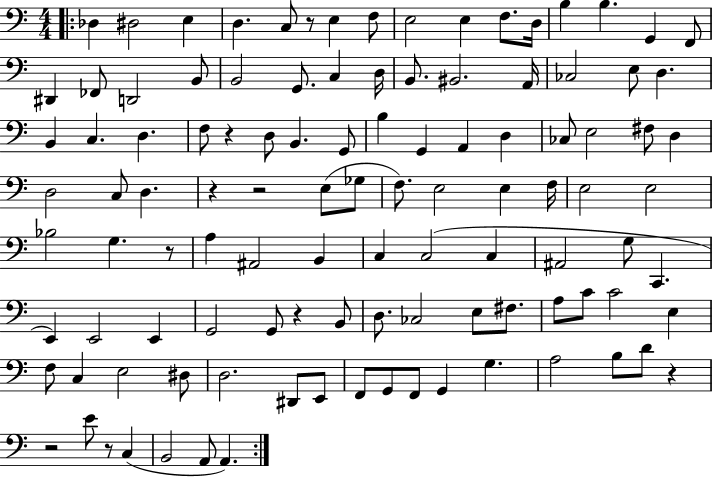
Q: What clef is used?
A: bass